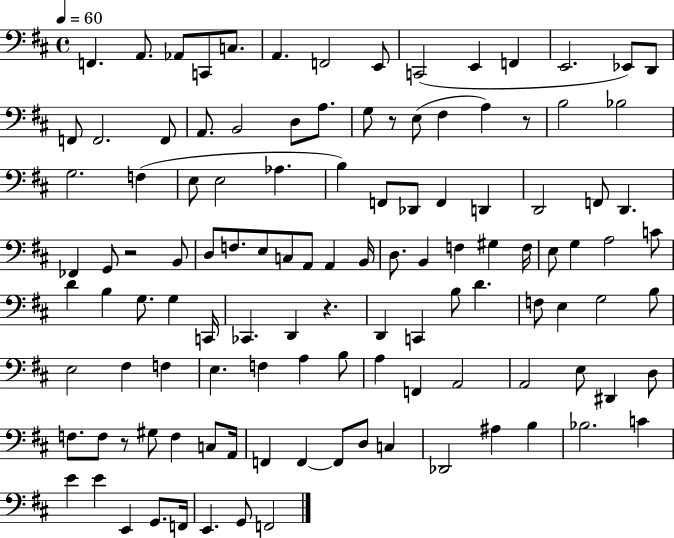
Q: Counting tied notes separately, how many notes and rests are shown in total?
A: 117